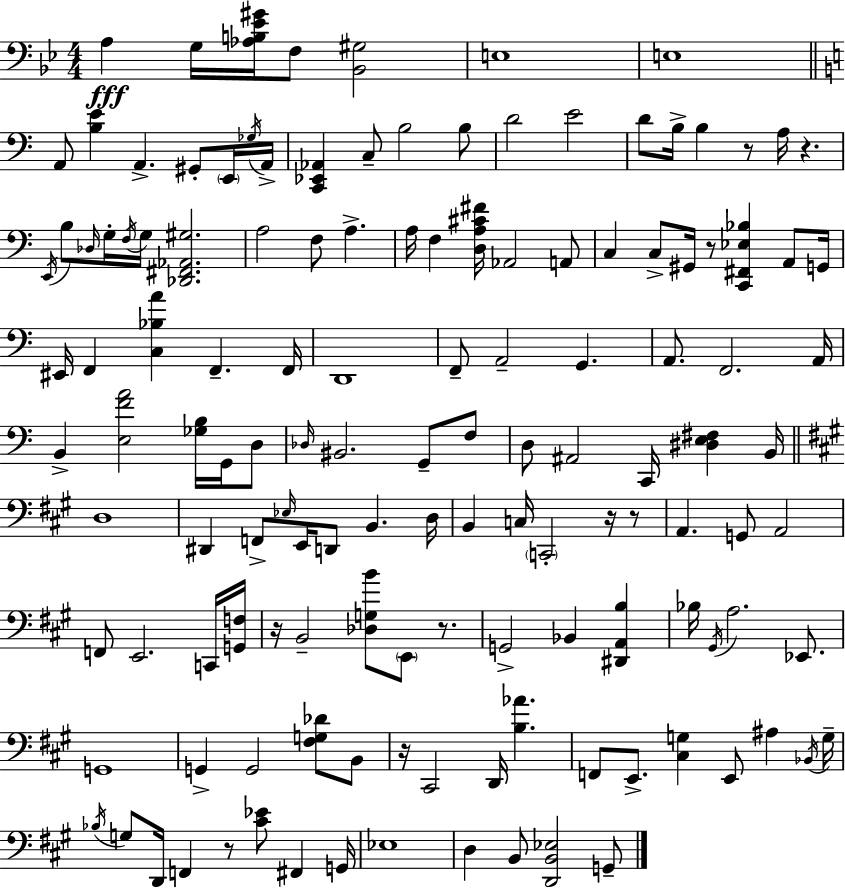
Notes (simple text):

A3/q G3/s [Ab3,B3,Eb4,G#4]/s F3/e [Bb2,G#3]/h E3/w E3/w A2/e [B3,E4]/q A2/q. G#2/e E2/s {Gb3/s} A2/s [C2,Eb2,Ab2]/q C3/e B3/h B3/e D4/h E4/h D4/e B3/s B3/q R/e A3/s R/q. {E2/s} B3/e {Db3/s} G3/s {F3/s} G3/s [Db2,F#2,Ab2,G#3]/h. A3/h F3/e A3/q. A3/s F3/q [D3,A3,C#4,F#4]/s Ab2/h A2/e C3/q C3/e G#2/s R/e [C2,F#2,Eb3,Bb3]/q A2/e G2/s E#2/s F2/q [C3,Bb3,A4]/q F2/q. F2/s D2/w F2/e A2/h G2/q. A2/e. F2/h. A2/s B2/q [E3,F4,A4]/h [Gb3,B3]/s G2/s D3/e {Db3/s} B#2/h. G2/e F3/e D3/e A#2/h C2/s [D#3,E3,F#3]/q B2/s D3/w D#2/q F2/e {Eb3/s} E2/s D2/e B2/q. D3/s B2/q C3/s C2/h R/s R/e A2/q. G2/e A2/h F2/e E2/h. C2/s [G2,F3]/s R/s B2/h [Db3,G3,B4]/e E2/e R/e. G2/h Bb2/q [D#2,A2,B3]/q Bb3/s {G#2/s} A3/h. Eb2/e. G2/w G2/q G2/h [F#3,G3,Db4]/e B2/e R/s C#2/h D2/s [B3,Ab4]/q. F2/e E2/e. [C#3,G3]/q E2/e A#3/q {Bb2/s} G3/s {Bb3/s} G3/e D2/s F2/q R/e [C#4,Eb4]/e F#2/q G2/s Eb3/w D3/q B2/e [D2,B2,Eb3]/h G2/e